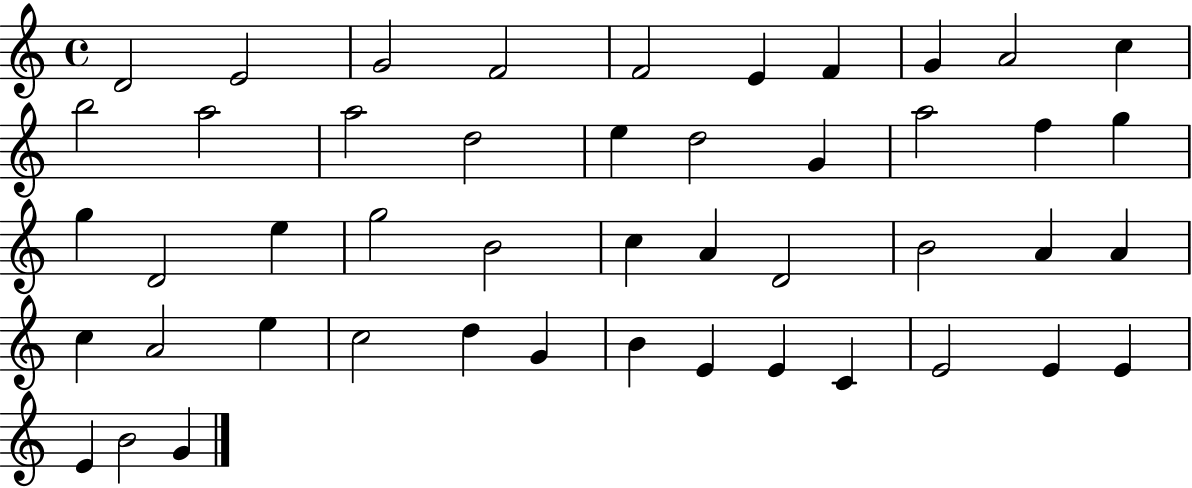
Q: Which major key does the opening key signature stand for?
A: C major